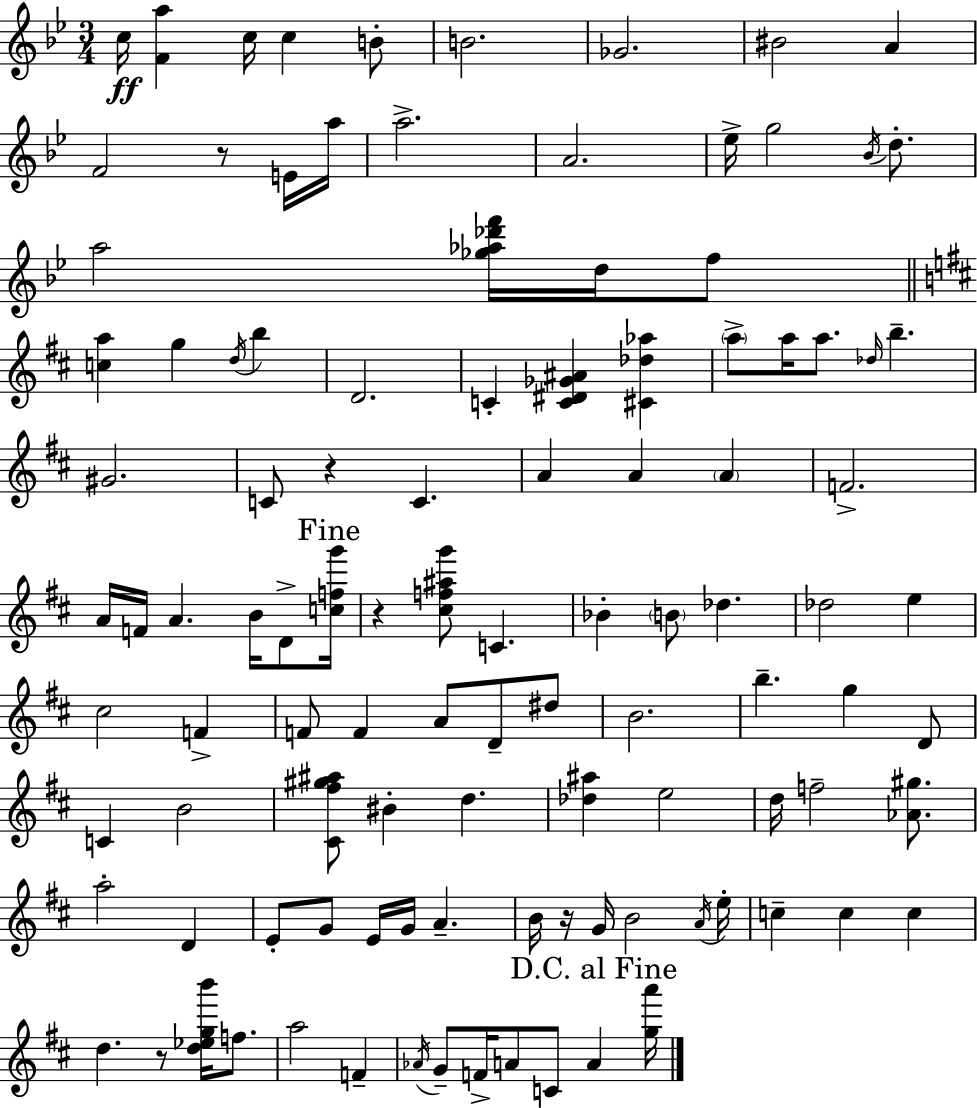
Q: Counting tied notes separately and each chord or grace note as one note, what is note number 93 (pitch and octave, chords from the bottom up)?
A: [D5,Eb5,G5,B6]